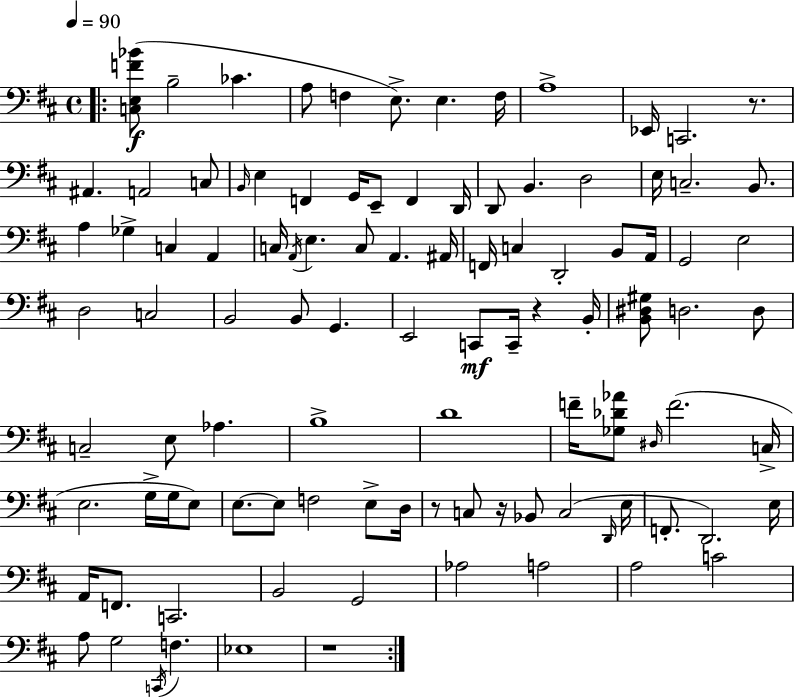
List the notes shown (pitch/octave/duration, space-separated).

[C3,E3,F4,Bb4]/e B3/h Cb4/q. A3/e F3/q E3/e. E3/q. F3/s A3/w Eb2/s C2/h. R/e. A#2/q. A2/h C3/e {B2/s} E3/q F2/q G2/s E2/e F2/q D2/s D2/e B2/q. D3/h E3/s C3/h. B2/e. A3/q Gb3/q C3/q A2/q C3/s {A2/s} E3/q. C3/e A2/q. A#2/s F2/s C3/q D2/h B2/e A2/s G2/h E3/h D3/h C3/h B2/h B2/e G2/q. E2/h C2/e C2/s R/q B2/s [B2,D#3,G#3]/e D3/h. D3/e C3/h E3/e Ab3/q. B3/w D4/w F4/s [Gb3,Db4,Ab4]/e {D#3/s} F4/h. C3/s E3/h. G3/s G3/s E3/e E3/e. E3/e F3/h E3/e D3/s R/e C3/e R/s Bb2/e C3/h {D2/s} E3/s F2/e. D2/h. E3/s A2/s F2/e. C2/h. B2/h G2/h Ab3/h A3/h A3/h C4/h A3/e G3/h {C2/s} F3/q. Eb3/w R/w